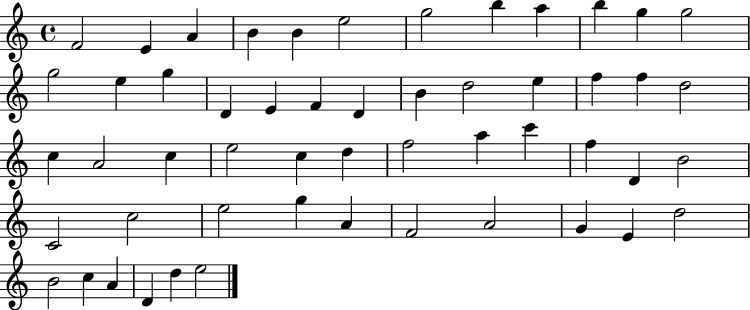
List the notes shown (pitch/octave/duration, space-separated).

F4/h E4/q A4/q B4/q B4/q E5/h G5/h B5/q A5/q B5/q G5/q G5/h G5/h E5/q G5/q D4/q E4/q F4/q D4/q B4/q D5/h E5/q F5/q F5/q D5/h C5/q A4/h C5/q E5/h C5/q D5/q F5/h A5/q C6/q F5/q D4/q B4/h C4/h C5/h E5/h G5/q A4/q F4/h A4/h G4/q E4/q D5/h B4/h C5/q A4/q D4/q D5/q E5/h